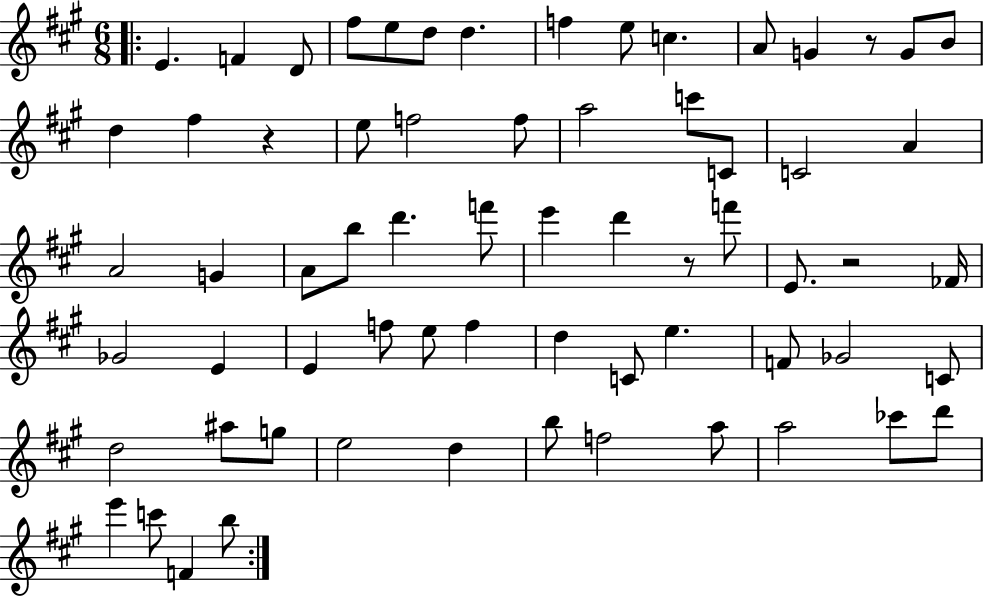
X:1
T:
M:6/8
L:1/8
K:A
|: E3 =F2 D | f e d d3 | =f2 e =c3 | A =G2 z =G B |
d2 f2 z2 | e =f4 =f | a4 =c' =C | =C4 A2 |
A4 =G2 | A b d'3 =f' | e'2 d'2 z =f' | E3/2 z4 _F/2 |
_G4 E2 | E2 =f e =f2 | d2 =C e3 | =F _G4 =C |
d4 ^a =g | e4 d2 | b =f4 a | a4 _c' d' |
e'2 =c' =F2 b :|